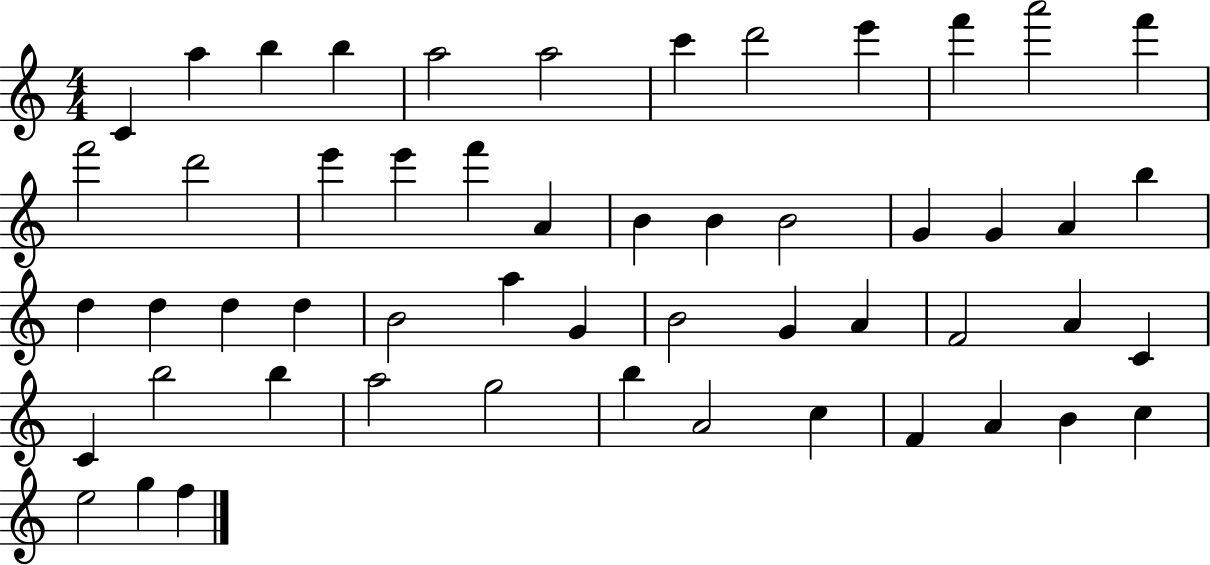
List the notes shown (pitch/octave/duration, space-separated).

C4/q A5/q B5/q B5/q A5/h A5/h C6/q D6/h E6/q F6/q A6/h F6/q F6/h D6/h E6/q E6/q F6/q A4/q B4/q B4/q B4/h G4/q G4/q A4/q B5/q D5/q D5/q D5/q D5/q B4/h A5/q G4/q B4/h G4/q A4/q F4/h A4/q C4/q C4/q B5/h B5/q A5/h G5/h B5/q A4/h C5/q F4/q A4/q B4/q C5/q E5/h G5/q F5/q